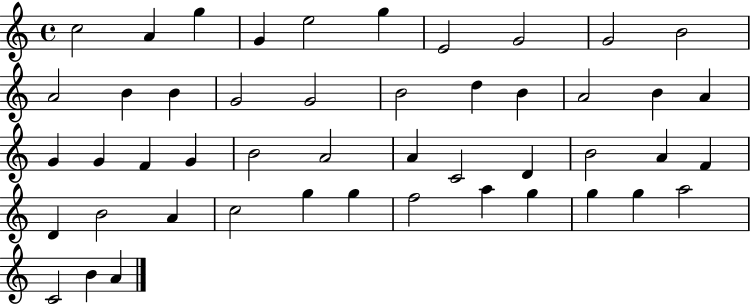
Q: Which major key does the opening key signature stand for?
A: C major